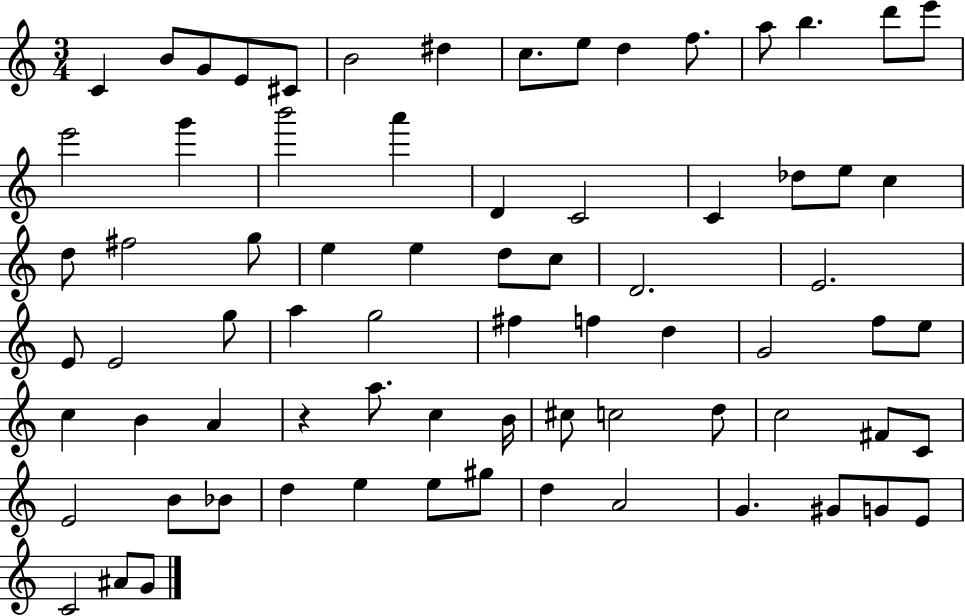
X:1
T:
M:3/4
L:1/8
K:C
C2 B G E ^C | B4 ^d2 | c3/2 e d2 f3/2 | a b3 d' e' |
e'4 g'2 | b'4 a'2 | D2 C4 | C2 _d e c2 |
d ^f4 g | e2 e2 d c | D6 | E6 |
E E4 g | a2 g4 | ^f2 =f2 d2 | G4 f e |
c2 B2 A2 | z2 a3/2 c2 B/2 | ^c =c4 d | c4 ^F C |
E4 B _B | d2 e2 e ^g | d2 A4 | G3 ^G =G E |
C4 ^A G |]